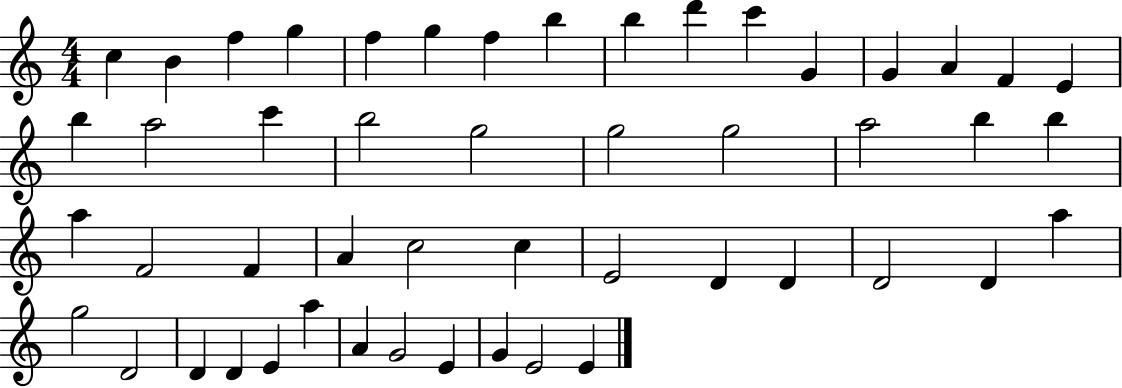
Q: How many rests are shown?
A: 0